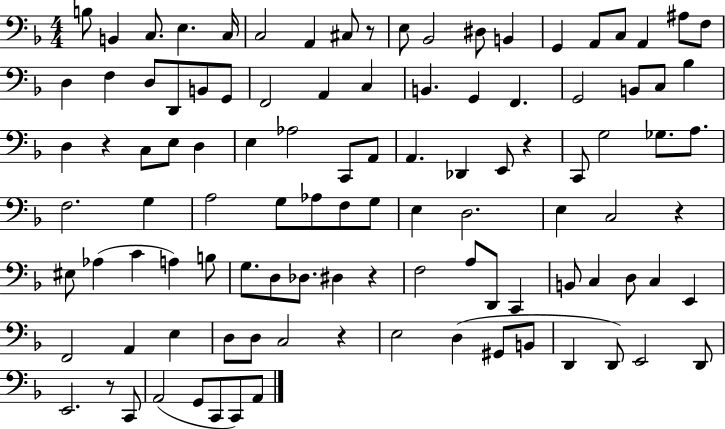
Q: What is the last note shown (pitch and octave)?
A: A2